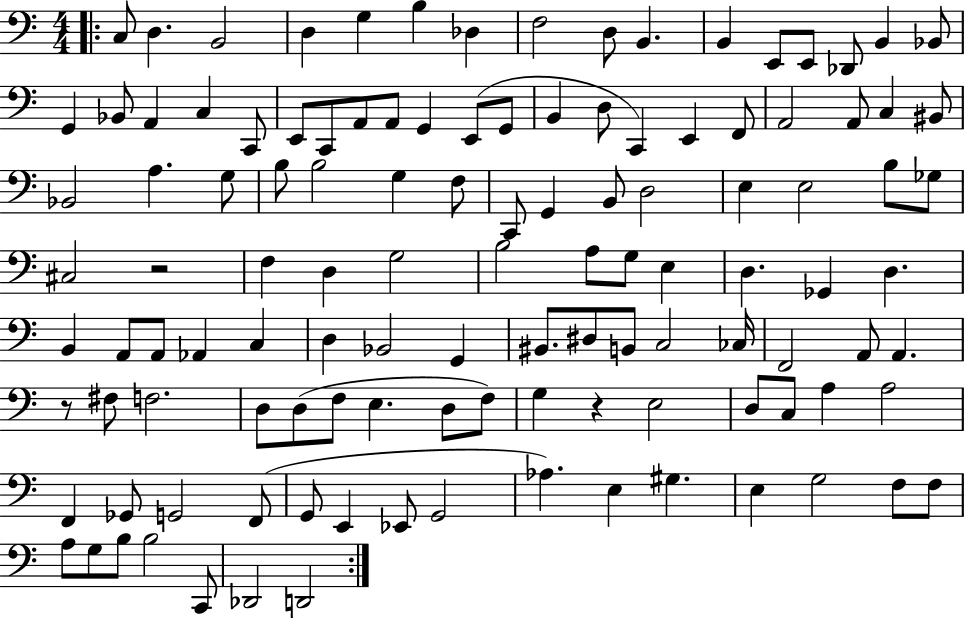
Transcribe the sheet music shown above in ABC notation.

X:1
T:
M:4/4
L:1/8
K:C clef=bass
|: C, D,3 B,,4 | D,2 G,2 B,2 _D,2 | F,4 D, B,,3 | B,,2 E,, E,, _D,, B,,2 _B,, |
G,,2 _B,, A,,2 C,2 C,, | E,, C,, A,, A,, G,,2 (E,, G,, | B,,2 D, C,,2) E,,2 F,, | A,,4 A,, C,2 ^B,, |
_B,,4 A,3 G, | B, B,4 G,2 F, | C,, G,,2 B,, D,4 | E,2 E,4 B, _G, |
^C,4 z4 | F,2 D,2 G,4 | B,4 A, G, E,2 | D,3 _G,,2 D,3 |
B,,2 A,, A,, _A,,2 C,2 | D,2 _B,,4 G,,2 | ^B,,3/2 ^D, =B,, C,4 _C,/2 | F,,4 A,, A,,3 |
z ^F, =F,6 | D, (D, F, E,3 D, F,) | G,2 z2 E,4 | D, C, A,2 A,4 |
F,,2 _G,, =G,,4 (F,, | G,, E,,2 _E,, G,,4 | _A,3) E,2 ^G,3 | E,2 G,4 F, F, |
A, G, B, B,4 C,, | _D,,4 =D,,4 :|